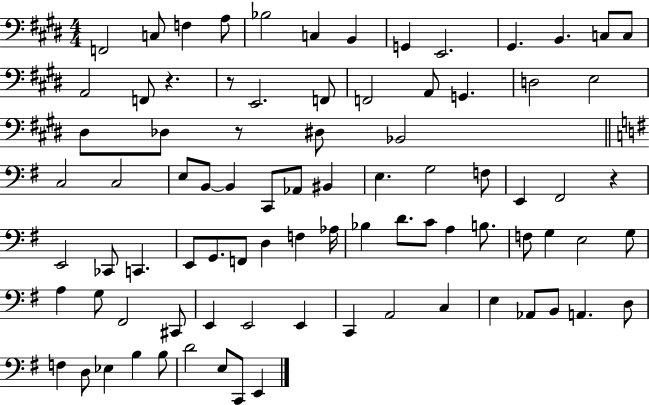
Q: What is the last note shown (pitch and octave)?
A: E2